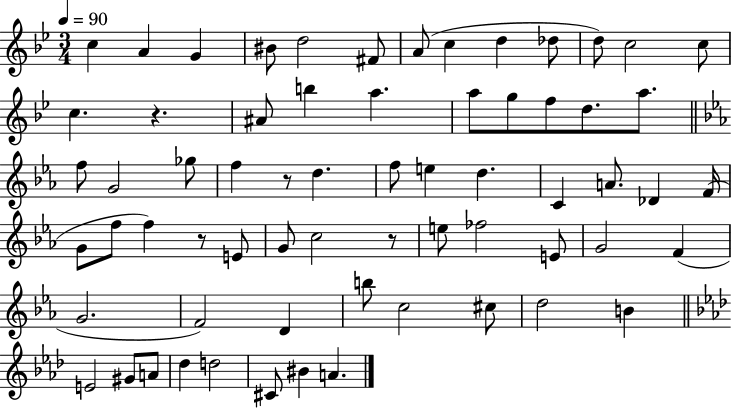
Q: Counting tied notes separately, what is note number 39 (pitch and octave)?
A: G4